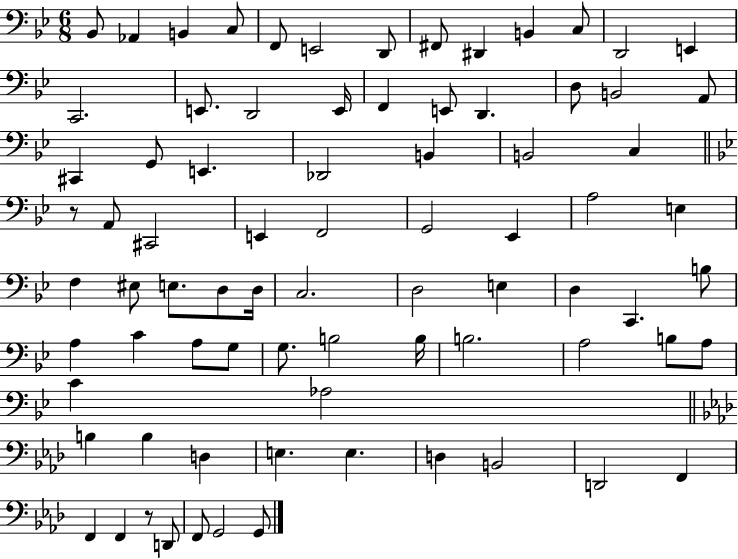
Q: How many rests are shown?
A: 2